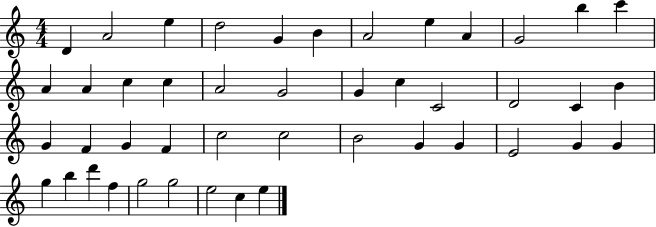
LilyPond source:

{
  \clef treble
  \numericTimeSignature
  \time 4/4
  \key c \major
  d'4 a'2 e''4 | d''2 g'4 b'4 | a'2 e''4 a'4 | g'2 b''4 c'''4 | \break a'4 a'4 c''4 c''4 | a'2 g'2 | g'4 c''4 c'2 | d'2 c'4 b'4 | \break g'4 f'4 g'4 f'4 | c''2 c''2 | b'2 g'4 g'4 | e'2 g'4 g'4 | \break g''4 b''4 d'''4 f''4 | g''2 g''2 | e''2 c''4 e''4 | \bar "|."
}